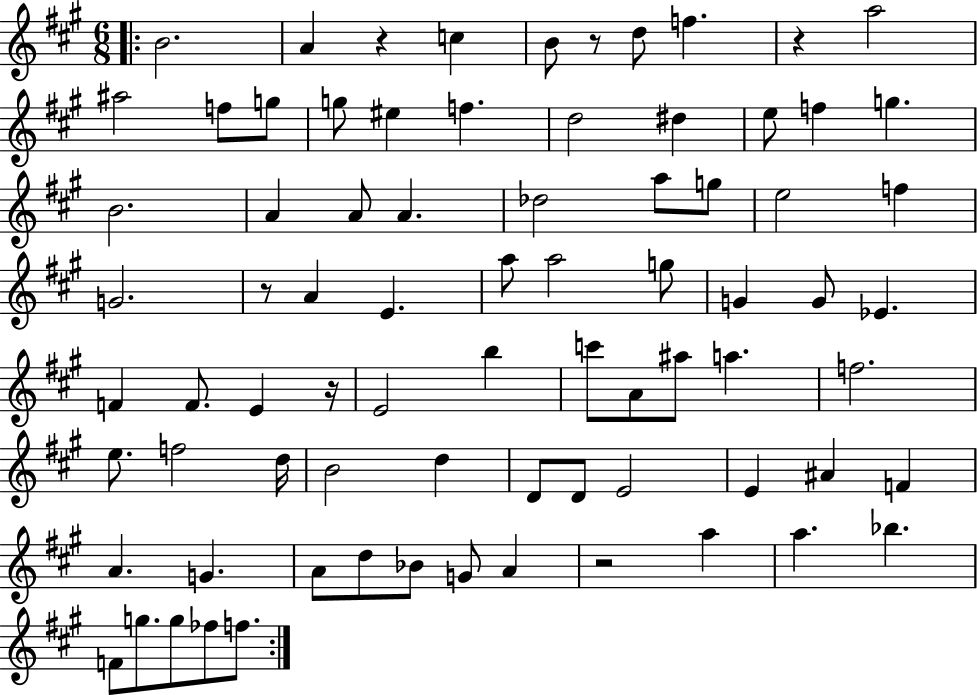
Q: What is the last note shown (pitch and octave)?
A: F5